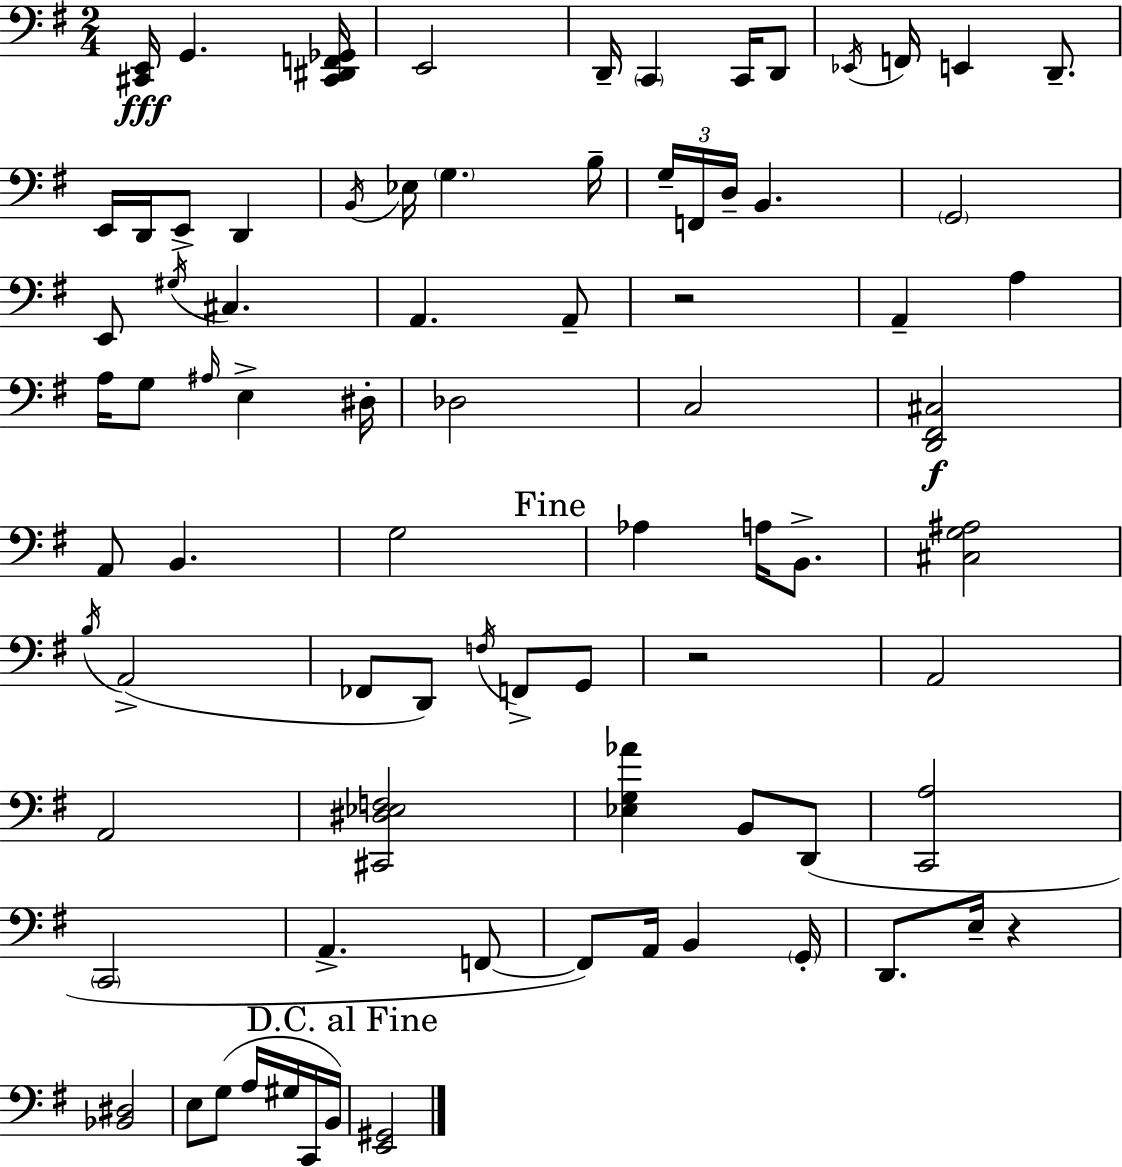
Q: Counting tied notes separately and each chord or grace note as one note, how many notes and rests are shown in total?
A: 81